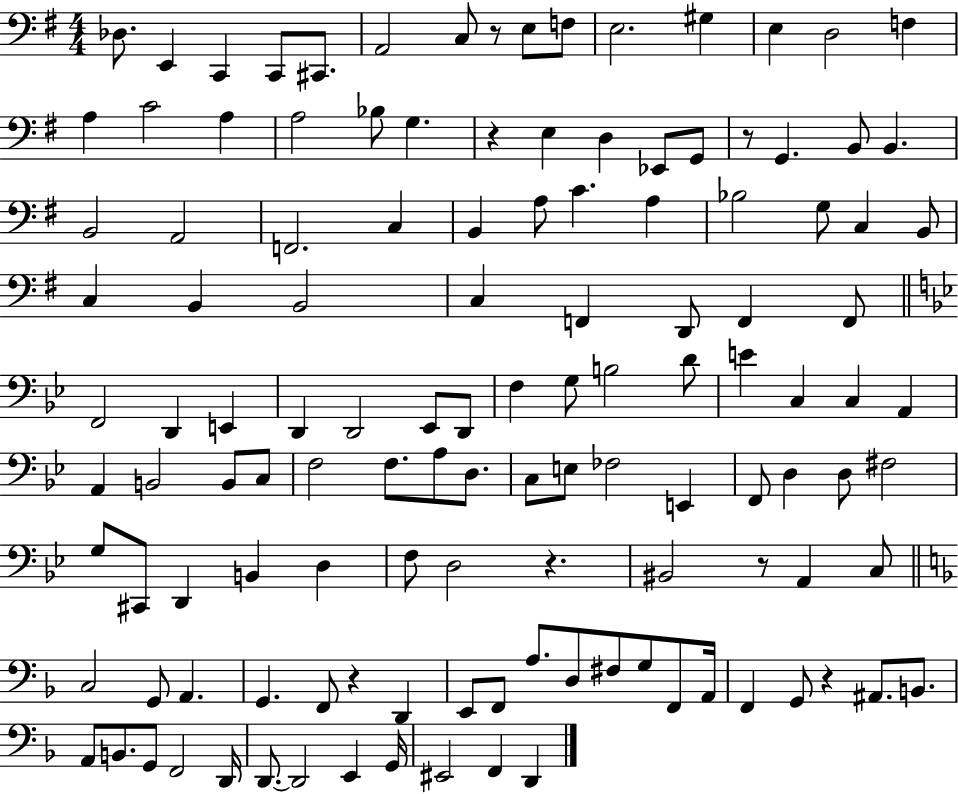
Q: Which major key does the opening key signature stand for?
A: G major